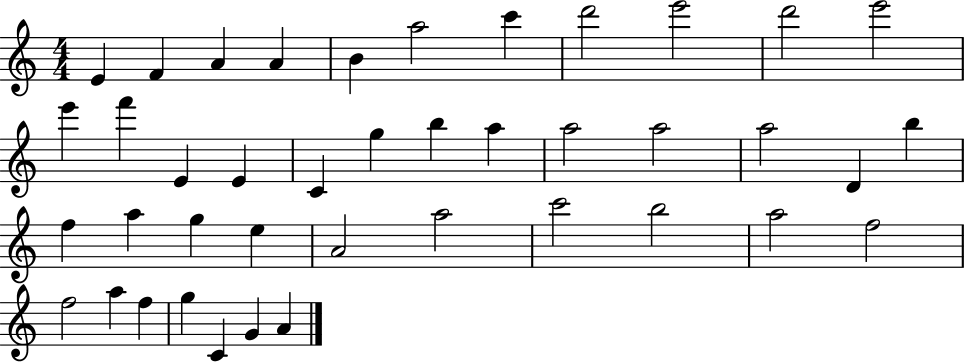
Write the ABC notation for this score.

X:1
T:
M:4/4
L:1/8
K:C
E2 F2 A2 A2 | B2 a4 c'2 | d'4 e'4 | d'4 e'4 |
e'2 f'2 E2 E2 | C2 g2 b2 a2 | a4 a4 | a4 D2 b2 |
f2 a2 g2 e2 | A4 a4 | c'4 b4 | a4 f4 |
f4 a2 f2 | g2 C2 G2 A2 |]